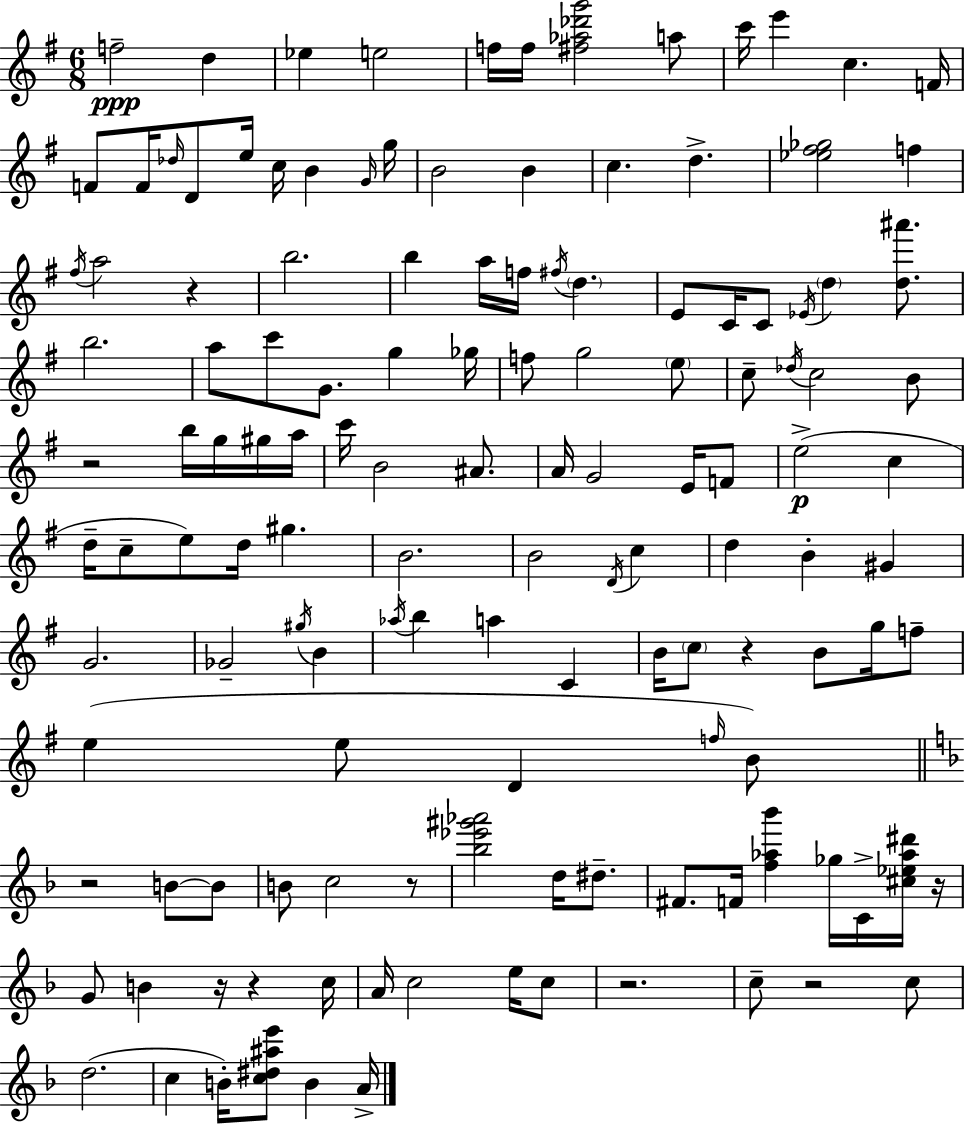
{
  \clef treble
  \numericTimeSignature
  \time 6/8
  \key g \major
  f''2--\ppp d''4 | ees''4 e''2 | f''16 f''16 <fis'' aes'' des''' g'''>2 a''8 | c'''16 e'''4 c''4. f'16 | \break f'8 f'16 \grace { des''16 } d'8 e''16 c''16 b'4 \grace { g'16 } g''16 | b'2 b'4 | c''4. d''4.-> | <ees'' fis'' ges''>2 f''4 | \break \acciaccatura { fis''16 } a''2 r4 | b''2. | b''4 a''16 f''16 \acciaccatura { fis''16 } \parenthesize d''4. | e'8 c'16 c'8 \acciaccatura { ees'16 } \parenthesize d''4 <d'' ais'''>8. | \break b''2. | a''8 c'''8 g'8. g''4 ges''16 | f''8 g''2 \parenthesize e''8 | c''8-- \acciaccatura { des''16 } c''2 b'8 | \break r2 b''16 g''16 gis''16 a''16 | c'''16 b'2 ais'8. | a'16 g'2 e'16 f'8 | e''2->(\p c''4 | \break d''16-- c''8-- e''8) d''16 gis''4. | b'2. | b'2 \acciaccatura { d'16 } c''4 | d''4 b'4-. gis'4 | \break g'2. | ges'2-- \acciaccatura { gis''16 } b'4 | \acciaccatura { aes''16 } b''4 a''4 c'4 | b'16 \parenthesize c''8 r4 b'8 g''16 f''8-- | \break e''4( e''8 d'4 \grace { f''16 }) b'8 | \bar "||" \break \key f \major r2 b'8~ b'8 | b'8 c''2 r8 | <bes'' ees''' gis''' aes'''>2 d''16 dis''8.-- | fis'8. f'16 <f'' aes'' bes'''>4 ges''16 c'16-> <cis'' ees'' aes'' dis'''>16 r16 | \break g'8 b'4 r16 r4 c''16 | a'16 c''2 e''16 c''8 | r2. | c''8-- r2 c''8 | \break d''2.( | c''4 b'16-.) <c'' dis'' ais'' e'''>8 b'4 a'16-> | \bar "|."
}